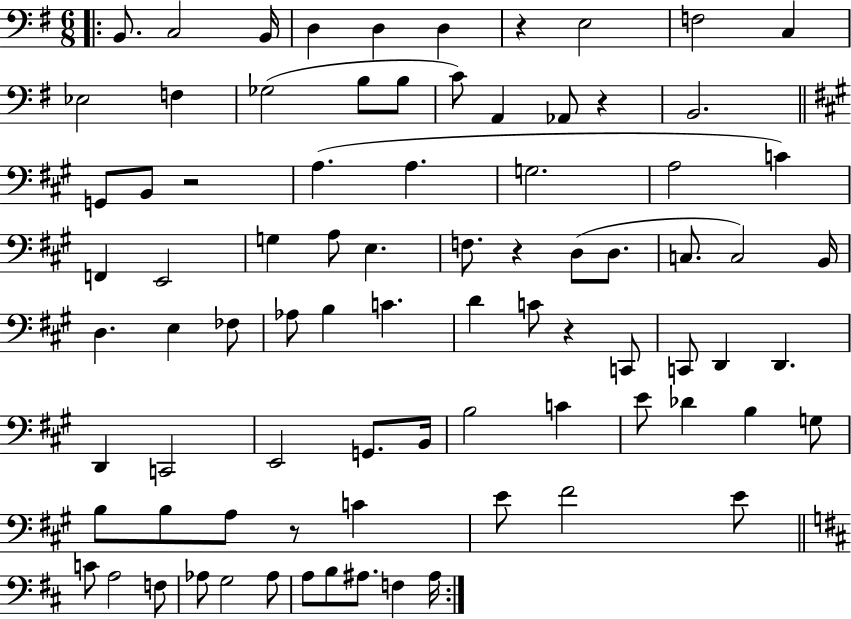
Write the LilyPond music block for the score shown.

{
  \clef bass
  \numericTimeSignature
  \time 6/8
  \key g \major
  \repeat volta 2 { \bar ".|:" b,8. c2 b,16 | d4 d4 d4 | r4 e2 | f2 c4 | \break ees2 f4 | ges2( b8 b8 | c'8) a,4 aes,8 r4 | b,2. | \break \bar "||" \break \key a \major g,8 b,8 r2 | a4.( a4. | g2. | a2 c'4) | \break f,4 e,2 | g4 a8 e4. | f8. r4 d8( d8. | c8. c2) b,16 | \break d4. e4 fes8 | aes8 b4 c'4. | d'4 c'8 r4 c,8 | c,8 d,4 d,4. | \break d,4 c,2 | e,2 g,8. b,16 | b2 c'4 | e'8 des'4 b4 g8 | \break b8 b8 a8 r8 c'4 | e'8 fis'2 e'8 | \bar "||" \break \key d \major c'8 a2 f8 | aes8 g2 aes8 | a8 b8 ais8. f4 ais16 | }
}